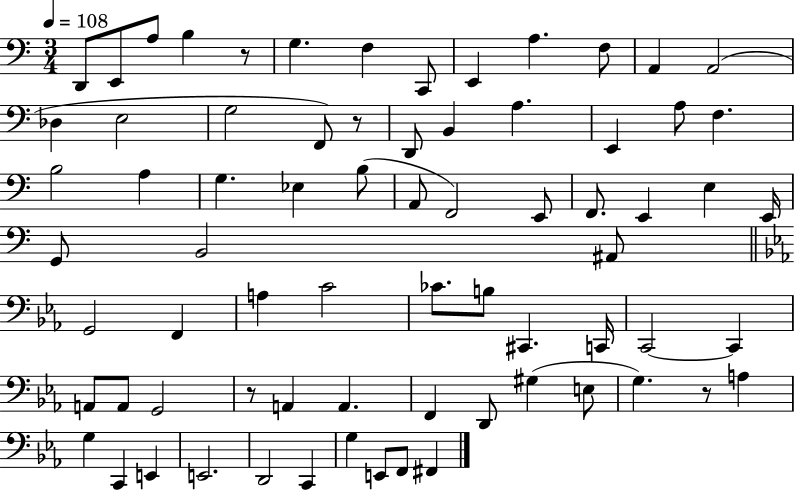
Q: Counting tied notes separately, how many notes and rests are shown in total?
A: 72